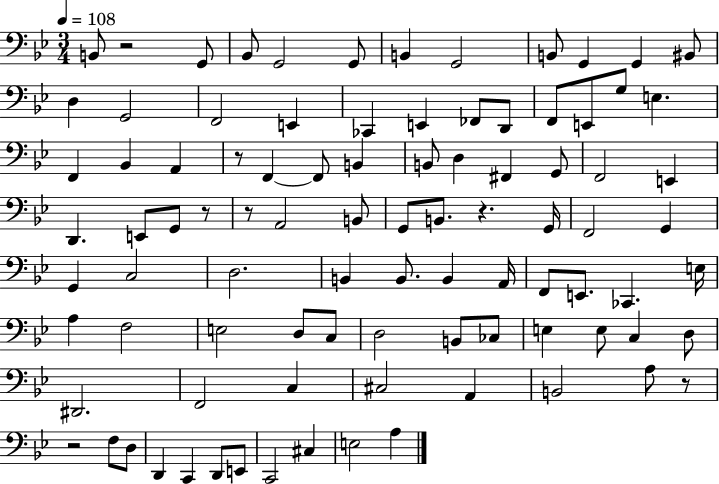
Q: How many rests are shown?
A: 7